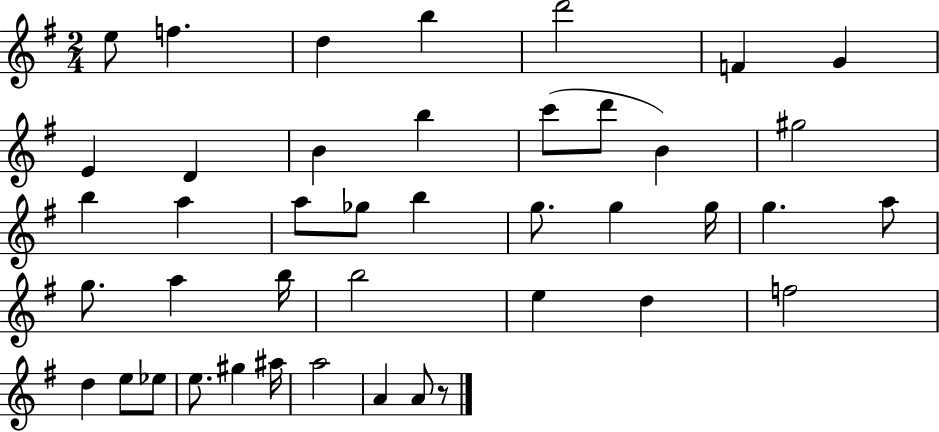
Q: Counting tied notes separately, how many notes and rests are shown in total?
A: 42